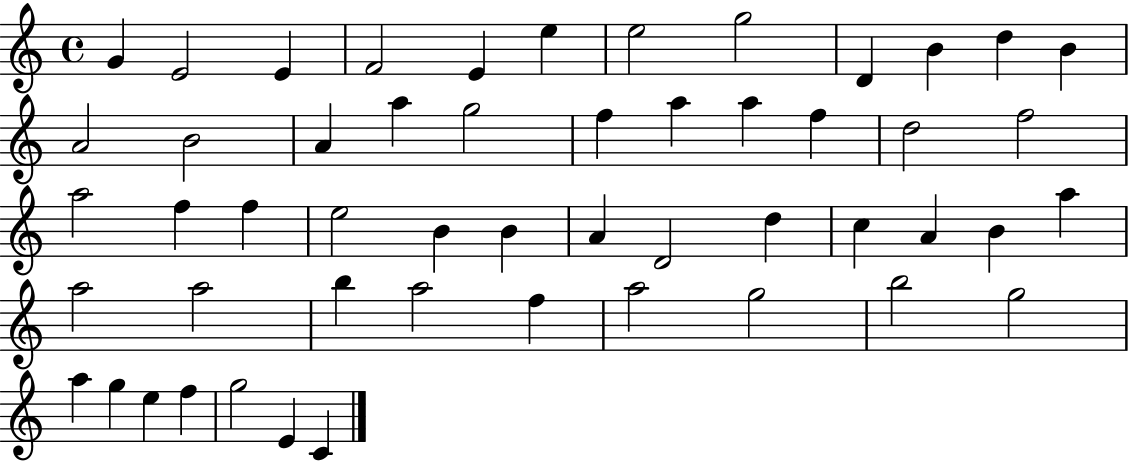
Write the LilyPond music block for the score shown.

{
  \clef treble
  \time 4/4
  \defaultTimeSignature
  \key c \major
  g'4 e'2 e'4 | f'2 e'4 e''4 | e''2 g''2 | d'4 b'4 d''4 b'4 | \break a'2 b'2 | a'4 a''4 g''2 | f''4 a''4 a''4 f''4 | d''2 f''2 | \break a''2 f''4 f''4 | e''2 b'4 b'4 | a'4 d'2 d''4 | c''4 a'4 b'4 a''4 | \break a''2 a''2 | b''4 a''2 f''4 | a''2 g''2 | b''2 g''2 | \break a''4 g''4 e''4 f''4 | g''2 e'4 c'4 | \bar "|."
}